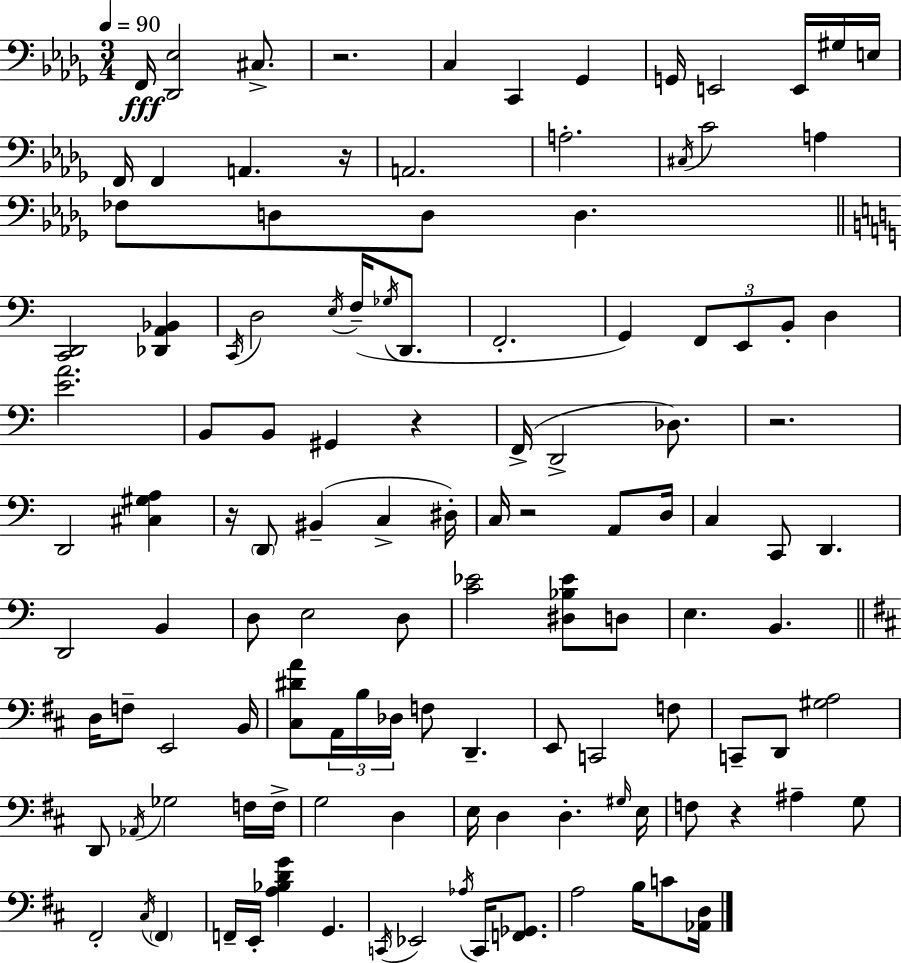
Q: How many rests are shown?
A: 7